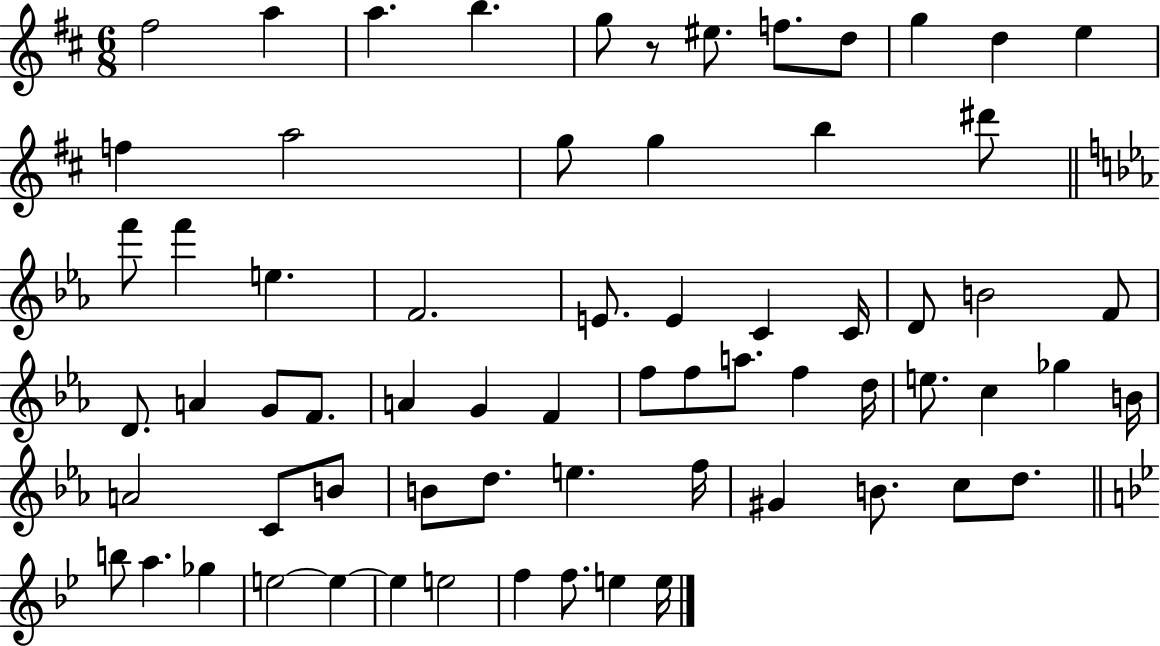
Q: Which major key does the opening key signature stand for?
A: D major